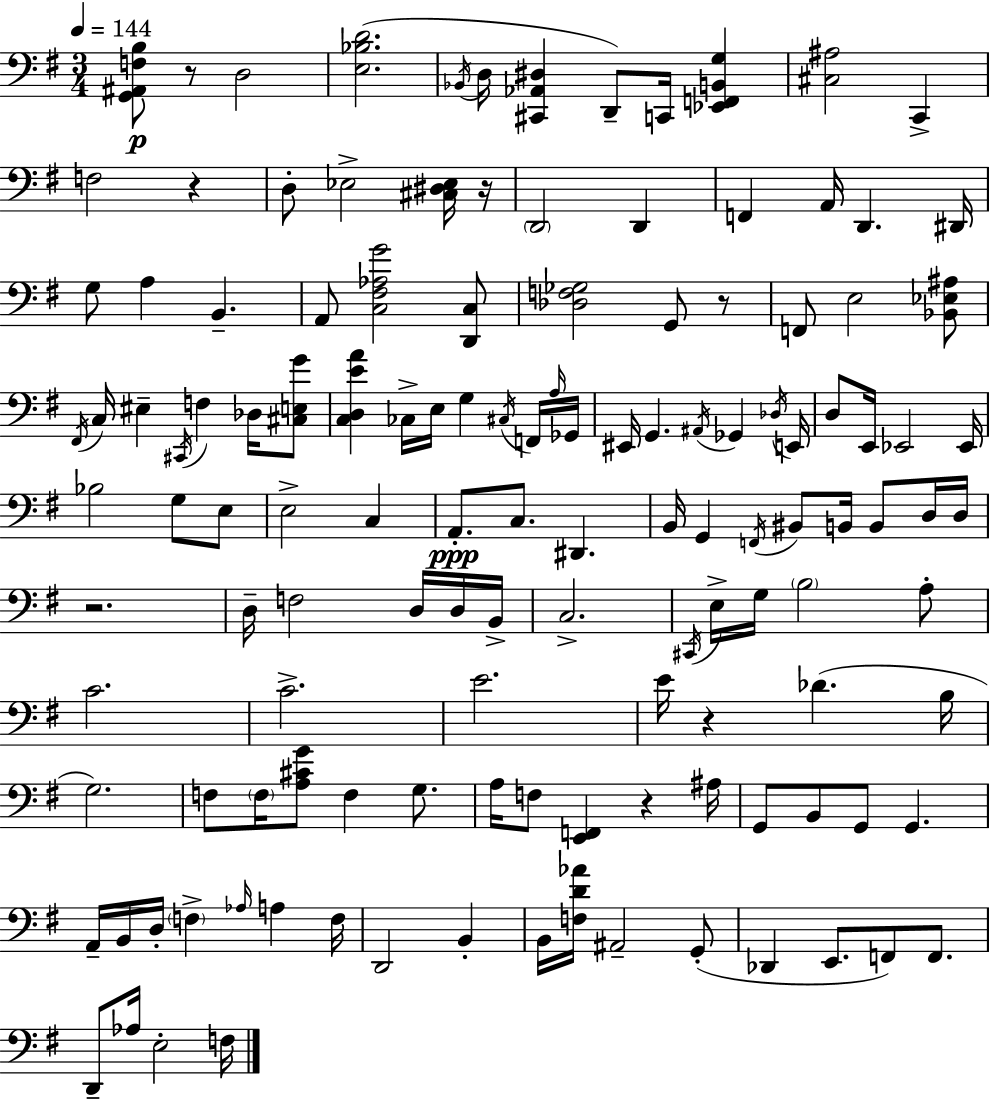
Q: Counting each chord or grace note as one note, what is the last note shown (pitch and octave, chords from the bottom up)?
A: F3